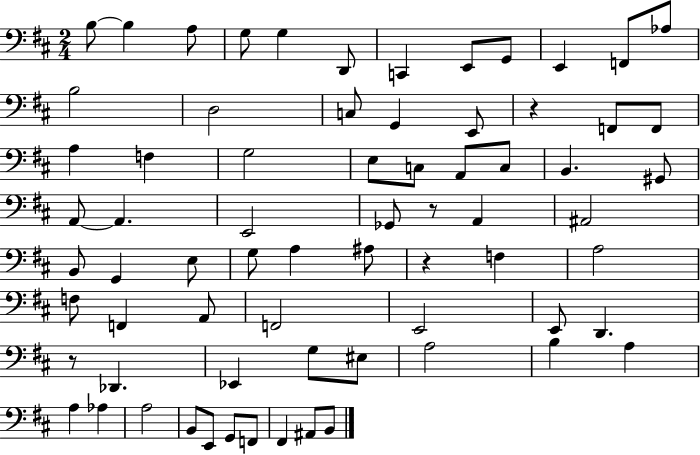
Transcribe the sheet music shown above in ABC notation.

X:1
T:
M:2/4
L:1/8
K:D clef=bass
B,- B,2 A, | G, G,2 D,, | =C,,2 E,, G,, | E,,2 =F,, _A, |
B,4 | D,4 | =C, G,,2 E,, | z2 =F,, =F,, |
A,2 =F,2 | G,4 | E, =C, A,, =C, | B,,3 ^G,, |
A,,- A,,3 | E,,4 | _G,, z A,,2 | ^A,,4 |
B,, G,,2 E, | G, A,2 ^A, | z2 =F,2 | A,4 |
=F, =F,,2 A,, | =F,,4 | E,,4 | E,, D,,3 |
z _D,,3 | _E,,2 G, ^E, | A,4 | B,2 A,2 |
A,2 _A,2 | A,4 | B,, E,, G,, =F,, | F,,2 ^A,, B,, |]